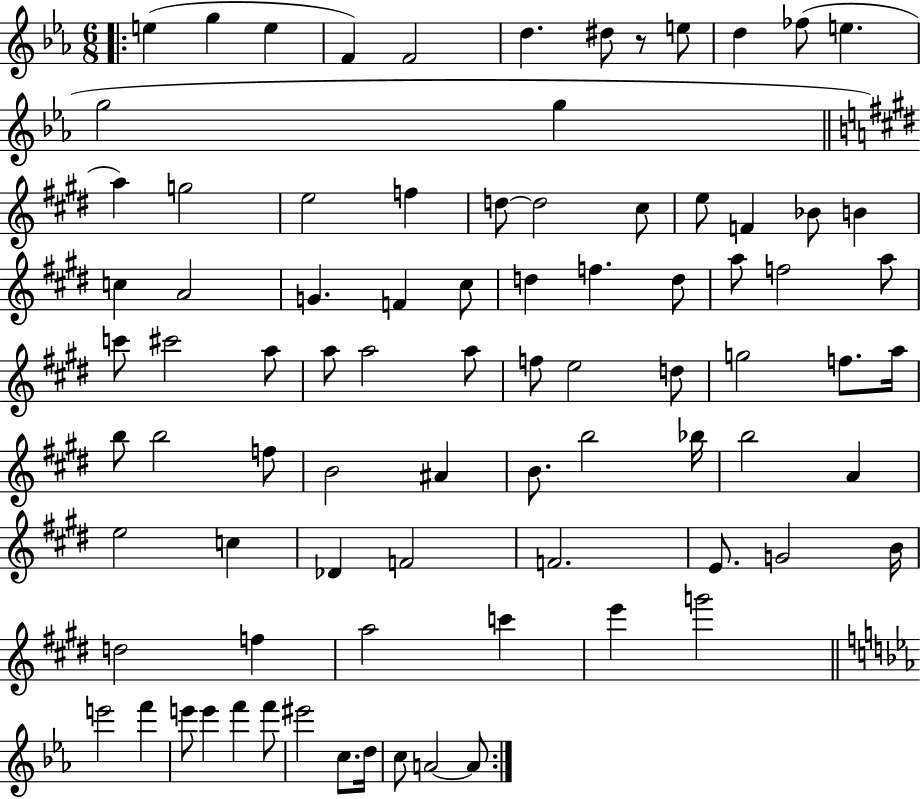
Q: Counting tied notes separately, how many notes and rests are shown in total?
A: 84